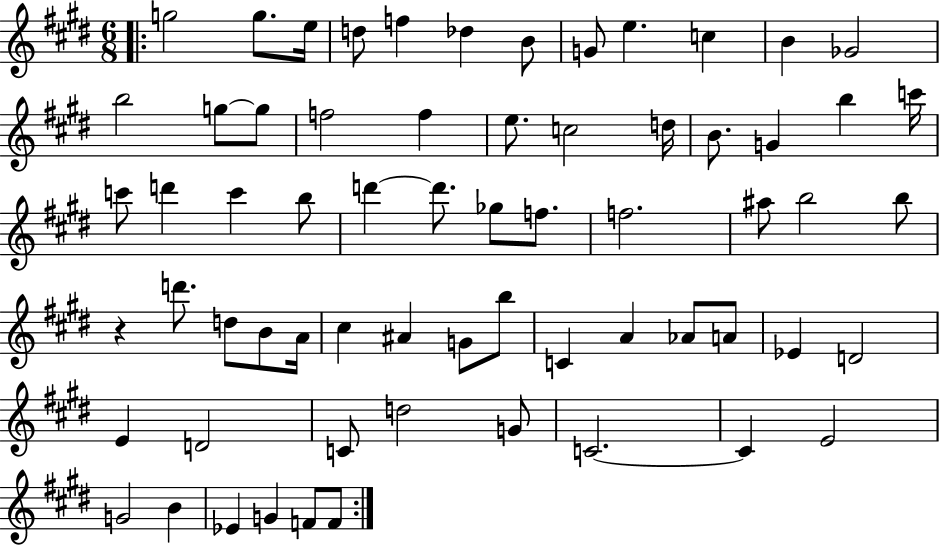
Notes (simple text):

G5/h G5/e. E5/s D5/e F5/q Db5/q B4/e G4/e E5/q. C5/q B4/q Gb4/h B5/h G5/e G5/e F5/h F5/q E5/e. C5/h D5/s B4/e. G4/q B5/q C6/s C6/e D6/q C6/q B5/e D6/q D6/e. Gb5/e F5/e. F5/h. A#5/e B5/h B5/e R/q D6/e. D5/e B4/e A4/s C#5/q A#4/q G4/e B5/e C4/q A4/q Ab4/e A4/e Eb4/q D4/h E4/q D4/h C4/e D5/h G4/e C4/h. C4/q E4/h G4/h B4/q Eb4/q G4/q F4/e F4/e